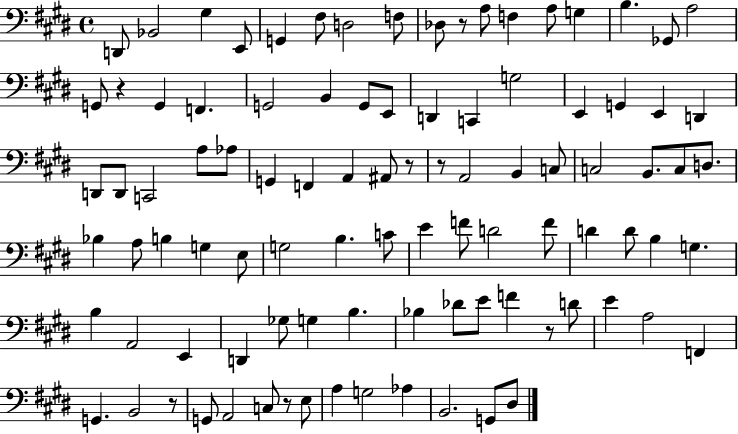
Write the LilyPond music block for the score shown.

{
  \clef bass
  \time 4/4
  \defaultTimeSignature
  \key e \major
  d,8 bes,2 gis4 e,8 | g,4 fis8 d2 f8 | des8 r8 a8 f4 a8 g4 | b4. ges,8 a2 | \break g,8 r4 g,4 f,4. | g,2 b,4 g,8 e,8 | d,4 c,4 g2 | e,4 g,4 e,4 d,4 | \break d,8 d,8 c,2 a8 aes8 | g,4 f,4 a,4 ais,8 r8 | r8 a,2 b,4 c8 | c2 b,8. c8 d8. | \break bes4 a8 b4 g4 e8 | g2 b4. c'8 | e'4 f'8 d'2 f'8 | d'4 d'8 b4 g4. | \break b4 a,2 e,4 | d,4 ges8 g4 b4. | bes4 des'8 e'8 f'4 r8 d'8 | e'4 a2 f,4 | \break g,4. b,2 r8 | g,8 a,2 c8 r8 e8 | a4 g2 aes4 | b,2. g,8 dis8 | \break \bar "|."
}